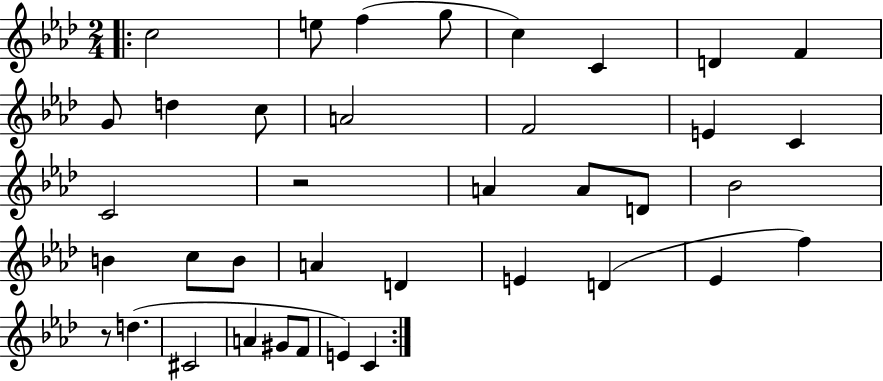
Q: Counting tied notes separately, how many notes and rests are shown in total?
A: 38